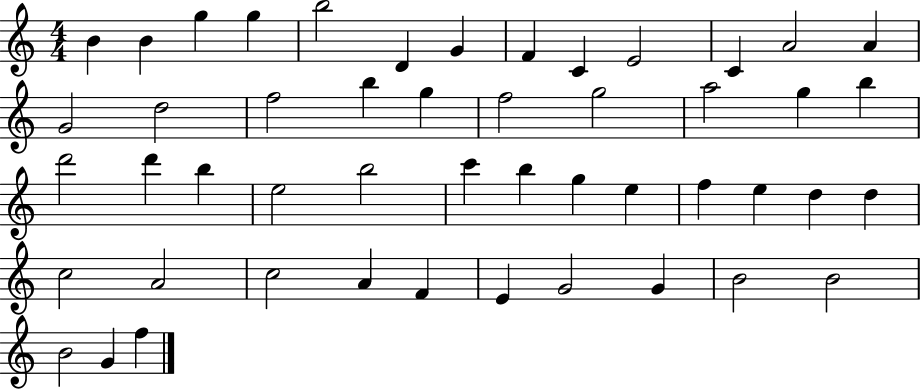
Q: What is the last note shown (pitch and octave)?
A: F5